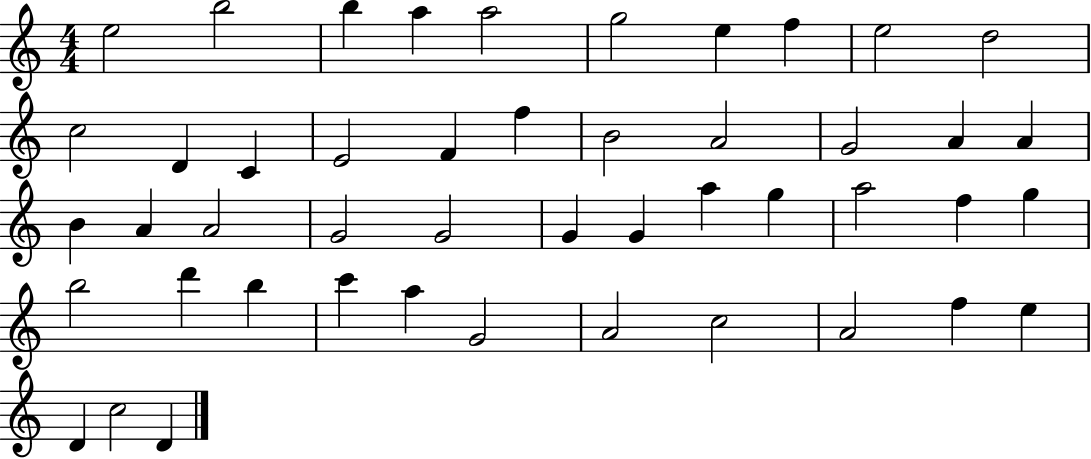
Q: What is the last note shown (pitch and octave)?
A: D4